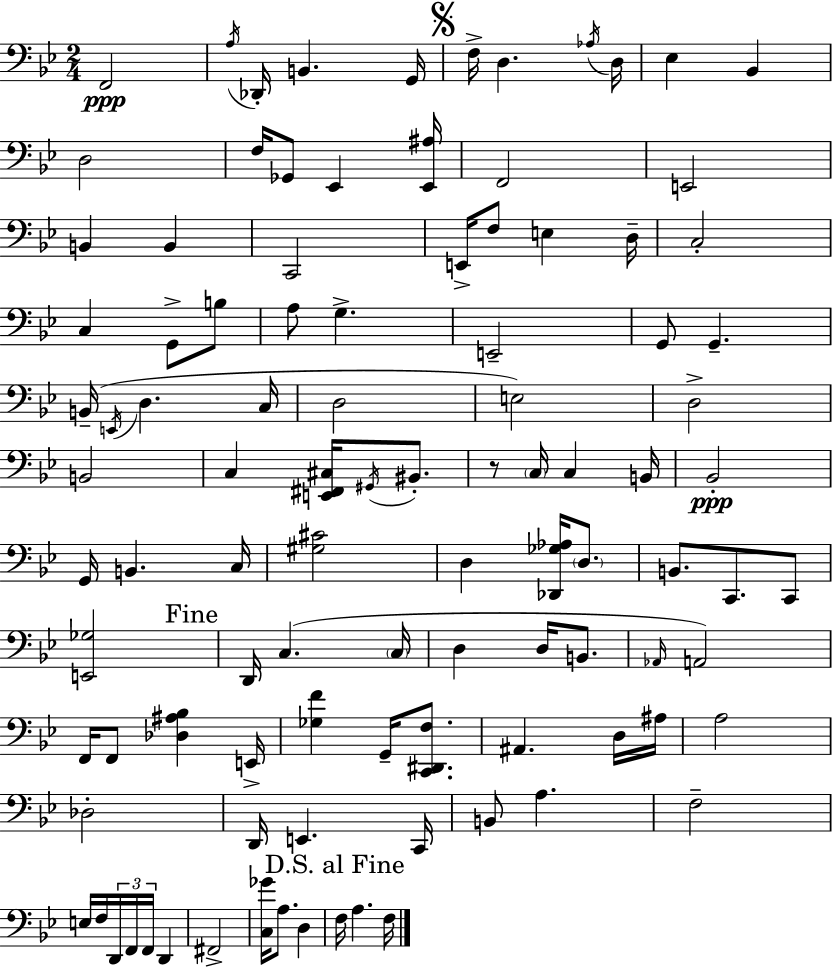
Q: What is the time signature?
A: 2/4